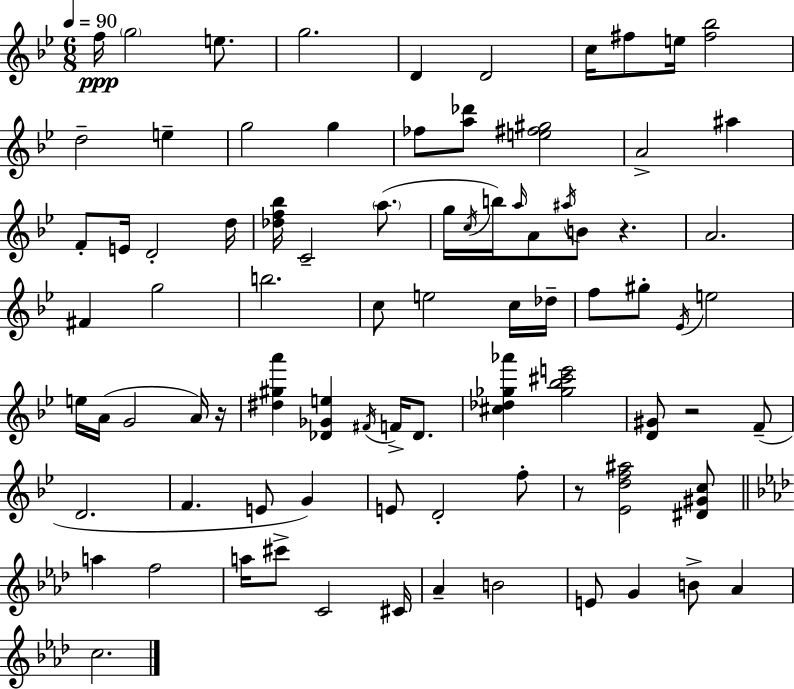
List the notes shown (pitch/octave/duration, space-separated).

F5/s G5/h E5/e. G5/h. D4/q D4/h C5/s F#5/e E5/s [F#5,Bb5]/h D5/h E5/q G5/h G5/q Fb5/e [A5,Db6]/e [E5,F#5,G#5]/h A4/h A#5/q F4/e E4/s D4/h D5/s [Db5,F5,Bb5]/s C4/h A5/e. G5/s {C5/s} B5/s {A5/s} A4/e {A#5/s} B4/e R/q. A4/h. F#4/q G5/h B5/h. C5/e E5/h C5/s Db5/s F5/e G#5/e {Eb4/s} E5/h E5/s A4/s G4/h A4/s R/s [D#5,G#5,A6]/q [Db4,Gb4,E5]/q {F#4/s} F4/s Db4/e. [C#5,Db5,Gb5,Ab6]/q [Gb5,Bb5,C#6,E6]/h [D4,G#4]/e R/h F4/e D4/h. F4/q. E4/e G4/q E4/e D4/h F5/e R/e [Eb4,D5,F5,A#5]/h [D#4,G#4,C5]/e A5/q F5/h A5/s C#6/e C4/h C#4/s Ab4/q B4/h E4/e G4/q B4/e Ab4/q C5/h.